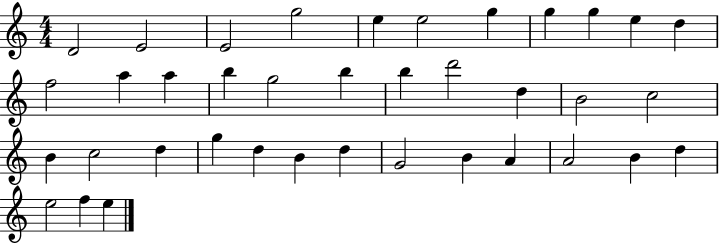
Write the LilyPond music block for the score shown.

{
  \clef treble
  \numericTimeSignature
  \time 4/4
  \key c \major
  d'2 e'2 | e'2 g''2 | e''4 e''2 g''4 | g''4 g''4 e''4 d''4 | \break f''2 a''4 a''4 | b''4 g''2 b''4 | b''4 d'''2 d''4 | b'2 c''2 | \break b'4 c''2 d''4 | g''4 d''4 b'4 d''4 | g'2 b'4 a'4 | a'2 b'4 d''4 | \break e''2 f''4 e''4 | \bar "|."
}